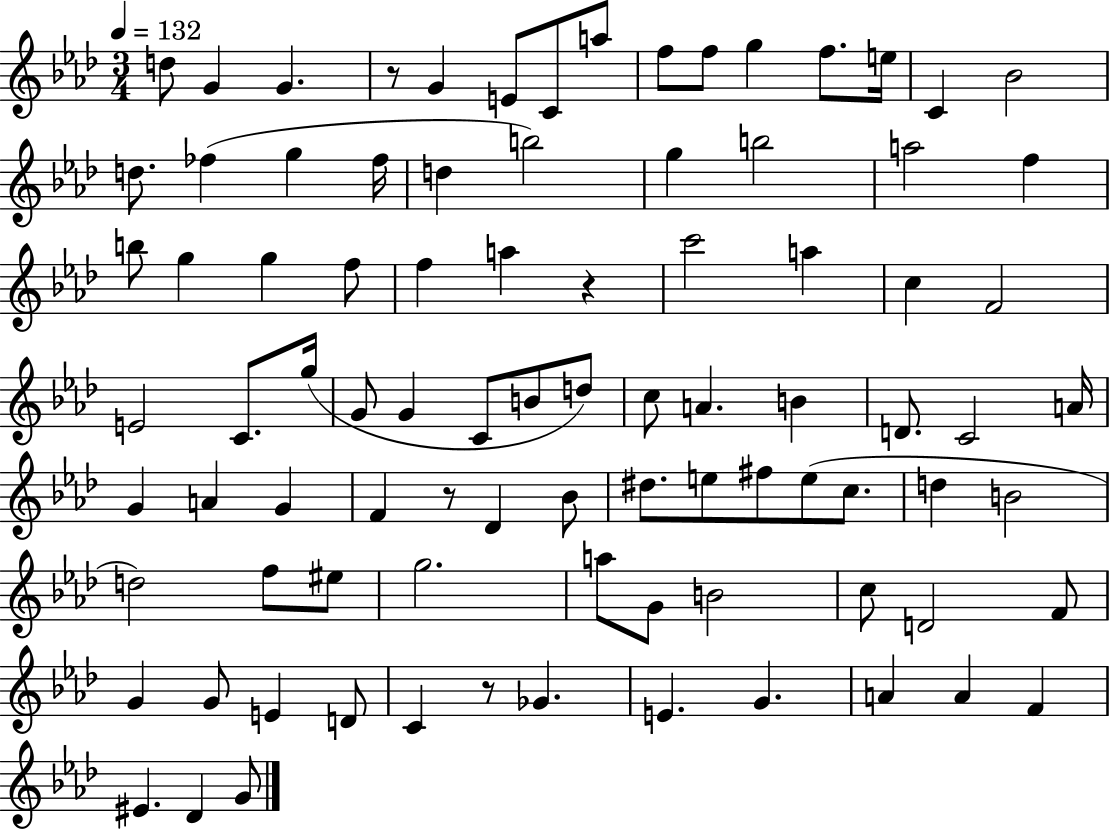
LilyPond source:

{
  \clef treble
  \numericTimeSignature
  \time 3/4
  \key aes \major
  \tempo 4 = 132
  d''8 g'4 g'4. | r8 g'4 e'8 c'8 a''8 | f''8 f''8 g''4 f''8. e''16 | c'4 bes'2 | \break d''8. fes''4( g''4 fes''16 | d''4 b''2) | g''4 b''2 | a''2 f''4 | \break b''8 g''4 g''4 f''8 | f''4 a''4 r4 | c'''2 a''4 | c''4 f'2 | \break e'2 c'8. g''16( | g'8 g'4 c'8 b'8 d''8) | c''8 a'4. b'4 | d'8. c'2 a'16 | \break g'4 a'4 g'4 | f'4 r8 des'4 bes'8 | dis''8. e''8 fis''8 e''8( c''8. | d''4 b'2 | \break d''2) f''8 eis''8 | g''2. | a''8 g'8 b'2 | c''8 d'2 f'8 | \break g'4 g'8 e'4 d'8 | c'4 r8 ges'4. | e'4. g'4. | a'4 a'4 f'4 | \break eis'4. des'4 g'8 | \bar "|."
}